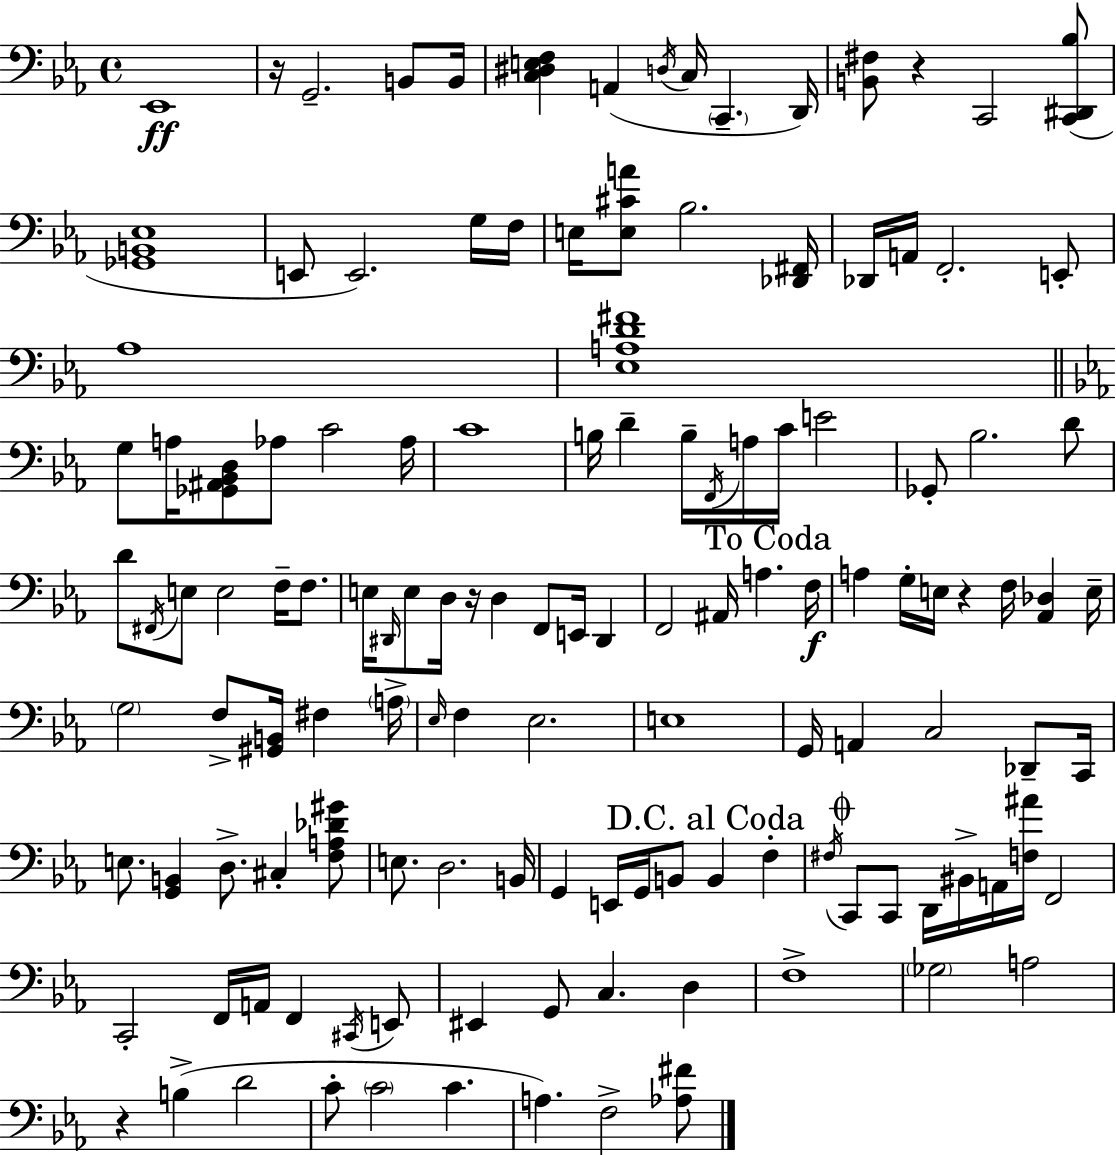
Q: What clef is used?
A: bass